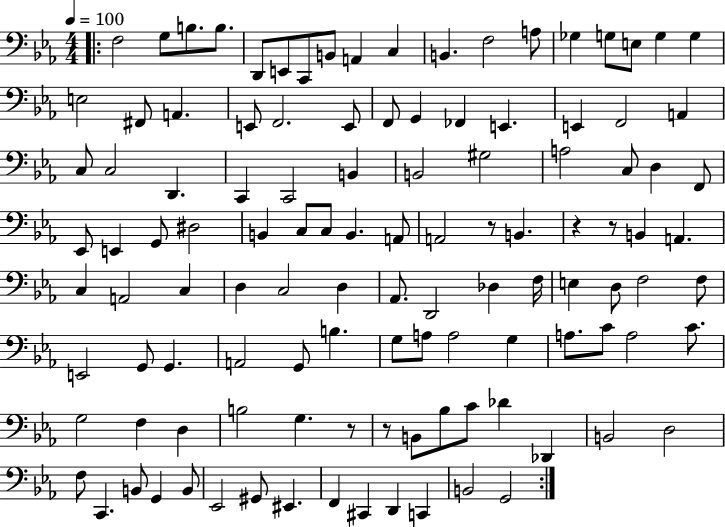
{
  \clef bass
  \numericTimeSignature
  \time 4/4
  \key ees \major
  \tempo 4 = 100
  \repeat volta 2 { \bar ".|:" f2 g8 b8. b8. | d,8 e,8 c,8 b,8 a,4 c4 | b,4. f2 a8 | ges4 g8 e8 g4 g4 | \break e2 fis,8 a,4. | e,8 f,2. e,8 | f,8 g,4 fes,4 e,4. | e,4 f,2 a,4 | \break c8 c2 d,4. | c,4 c,2 b,4 | b,2 gis2 | a2 c8 d4 f,8 | \break ees,8 e,4 g,8 dis2 | b,4 c8 c8 b,4. a,8 | a,2 r8 b,4. | r4 r8 b,4 a,4. | \break c4 a,2 c4 | d4 c2 d4 | aes,8. d,2 des4 f16 | e4 d8 f2 f8 | \break e,2 g,8 g,4. | a,2 g,8 b4. | g8 a8 a2 g4 | a8. c'8 a2 c'8. | \break g2 f4 d4 | b2 g4. r8 | r8 b,8 bes8 c'8 des'4 des,4 | b,2 d2 | \break f8 c,4. b,8 g,4 b,8 | ees,2 gis,8 eis,4. | f,4 cis,4 d,4 c,4 | b,2 g,2 | \break }
}